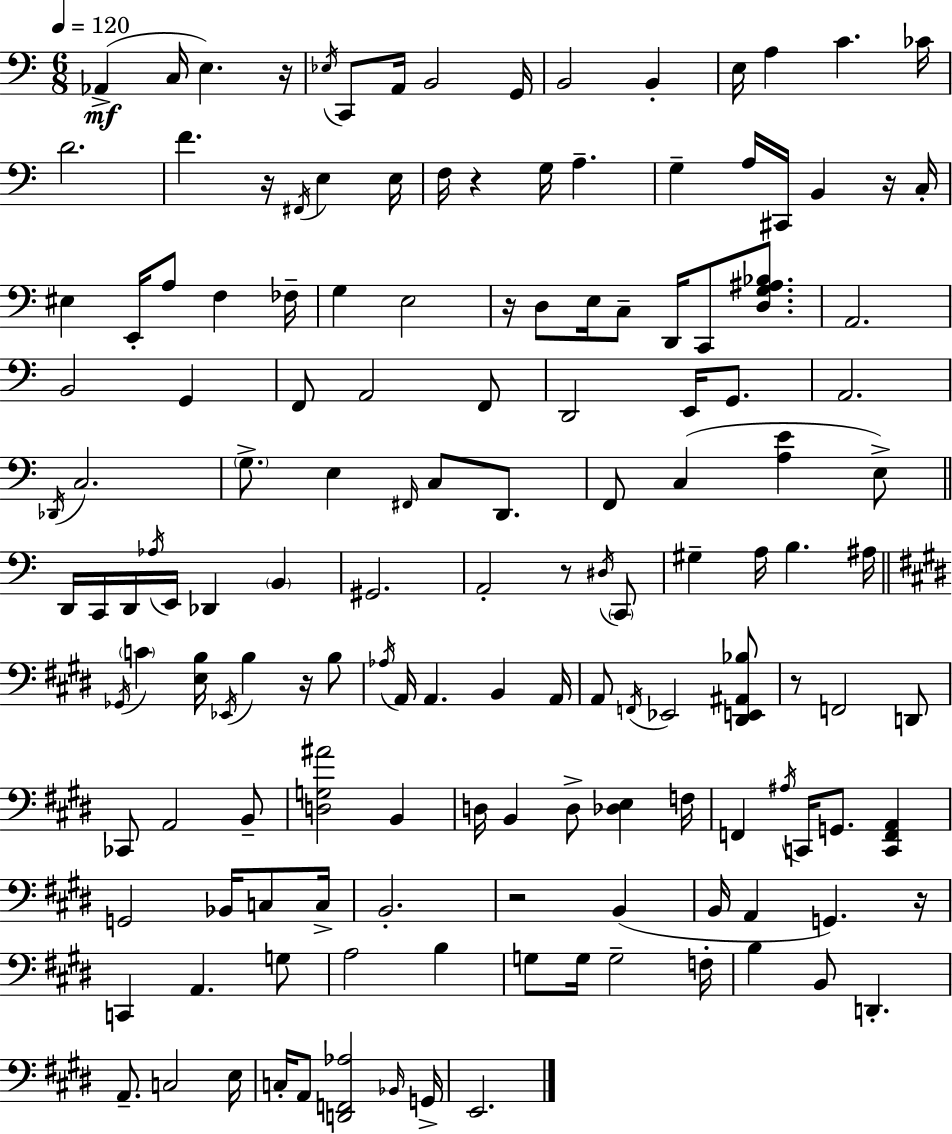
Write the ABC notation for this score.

X:1
T:
M:6/8
L:1/8
Q:1/4=120
K:C clef=bass
(!mf!!accent!_A,,2 C,/2 E,3) z/2 | {/_E,/2} C,, A,,/2 B,,4 G,,/2 | B,,4 .B,,2 | E,/2 A,2 C3 _C/2 |
D6 | F3 z/2 {/^F,,/2} E,2 E,/2 | F,/2 z2 G,/2 !tenuto!A,3 | !tenuto!G,2 A,/2 ^C,,/2 B,,2 z/2 .=C,/2 |
^E,2 .=E,,/2 A, F,2 !tenuto!_F,/2 | G,2 E,4 | z/2 D, E,/2 !tenuto!C, D,,/2 C,, [D,G,^A,_B,]3/2 | A,,6 |
B,,4 G,,2 | F,, A,,4 F,, | D,,4 E,,/2 G,,3/2 | A,,6 |
{/_D,,/2} C,6 | !accent!G,3/2 E,2 {^F,,/2} C, D,,3/2 | F,, (C,2 [A,E]2 !accent!E,) ||
K:Am clef=bass
D,,/2 C,,/2 D,,/2 {/_A,/2} E,,/2 _D,,2 B,,2 | ^G,,6 | .A,,4 z {/^D,/2} C,, | !tenuto!^G,2 A,/2 B,3 ^A,/2 ||
K:E clef=bass
{/_G,,/2} =C2 [E,B,]/2 {/_E,,/2} B,2 z/2 B, | {/_A,/2} =A,,/2 =A,,3 B,,2 =A,,/2 | A,, {/=F,,/2} _E,,4 [D,,=E,,^A,,_B,] | z =F,,4 =D,, |
_C,, A,,4 !tenuto!B,, | [=D,=G,^A]4 B,,2 | =D,/2 B,,2 !accent!=D, [_D,E,]2 =F,/2 | =F,,2 {/^A,/2} =C,,/2 =G,,3/2 [=C,,=F,,=A,,]2 |
=G,,4 _B,,/2 =C, !accent!=C,/2 | .B,,6 | z4 (B,,2 | B,,/2 A,,2 =G,,3) z/2 |
=C,,2 A,,3 =G, | A,4 B,2 | =G, =G,/2 !tenuto!=G,4 .=F,/2 | B,2 B,, .=D,,3 |
!tenuto!A,,3/2 =C,4 E,/2 | .=C,/2 A,, [=D,,=F,,_A,]4 {_B,,/2} !accent!=G,,/2 | E,,6 |]